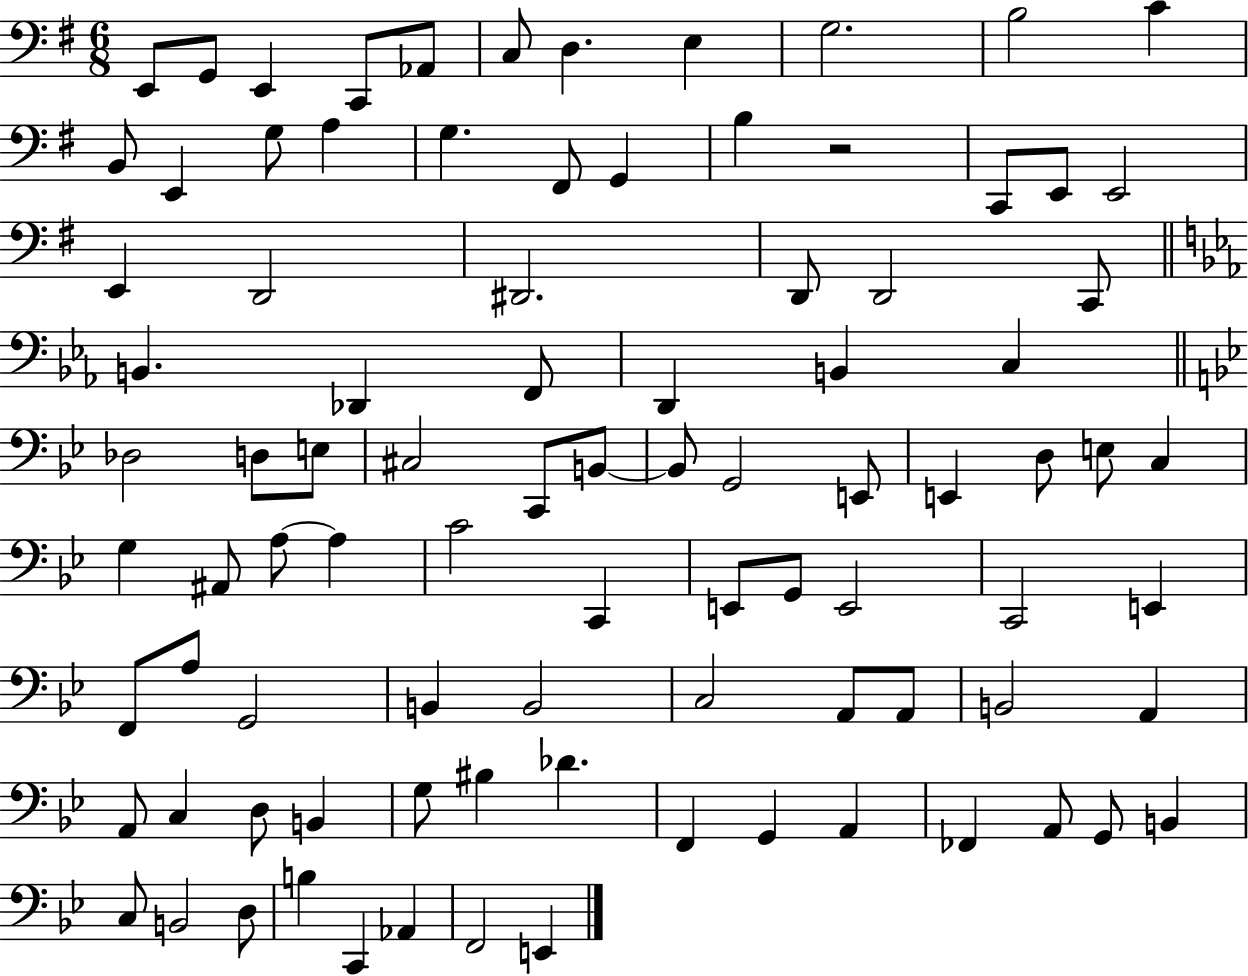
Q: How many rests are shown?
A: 1